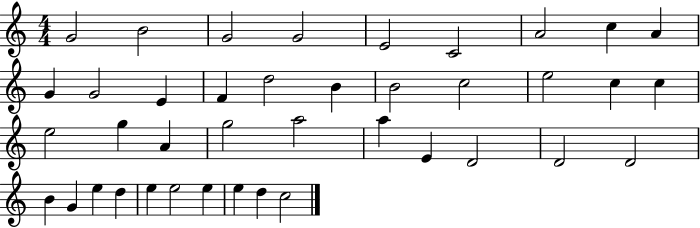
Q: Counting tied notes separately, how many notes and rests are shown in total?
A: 40